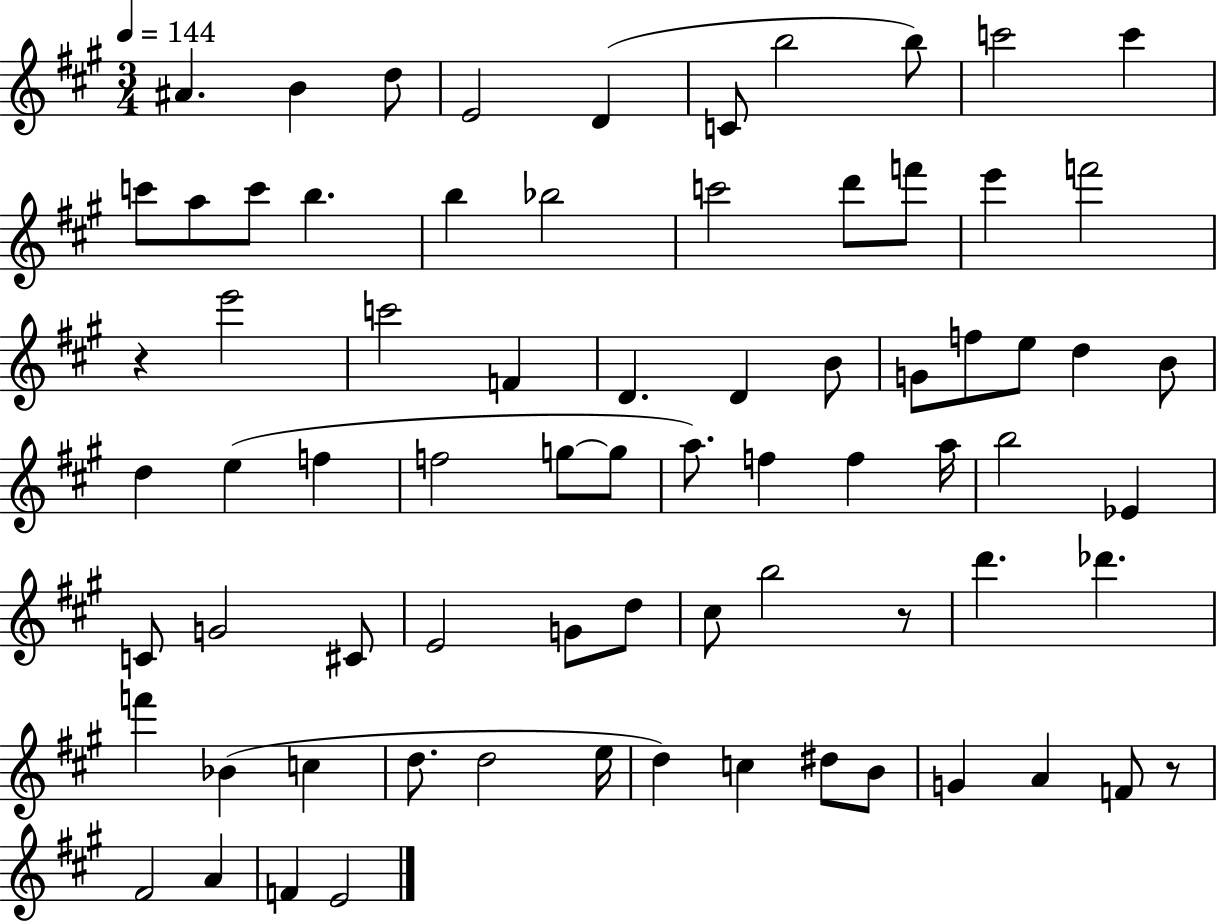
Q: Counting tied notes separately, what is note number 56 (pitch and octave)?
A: Bb4